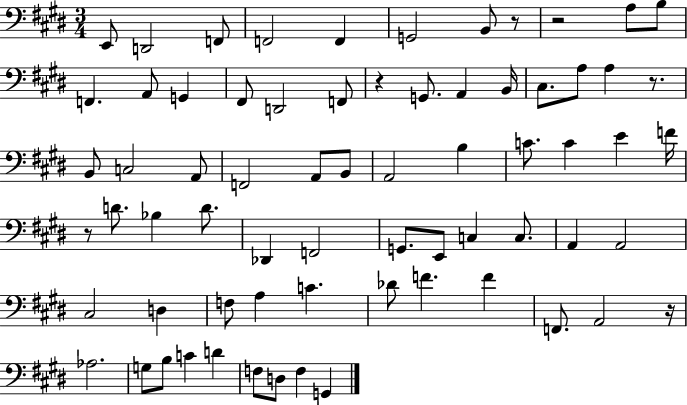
{
  \clef bass
  \numericTimeSignature
  \time 3/4
  \key e \major
  e,8 d,2 f,8 | f,2 f,4 | g,2 b,8 r8 | r2 a8 b8 | \break f,4. a,8 g,4 | fis,8 d,2 f,8 | r4 g,8. a,4 b,16 | cis8. a8 a4 r8. | \break b,8 c2 a,8 | f,2 a,8 b,8 | a,2 b4 | c'8. c'4 e'4 f'16 | \break r8 d'8. bes4 d'8. | des,4 f,2 | g,8. e,8 c4 c8. | a,4 a,2 | \break cis2 d4 | f8 a4 c'4. | des'8 f'4. f'4 | f,8. a,2 r16 | \break aes2. | g8 b8 c'4 d'4 | f8 d8 f4 g,4 | \bar "|."
}